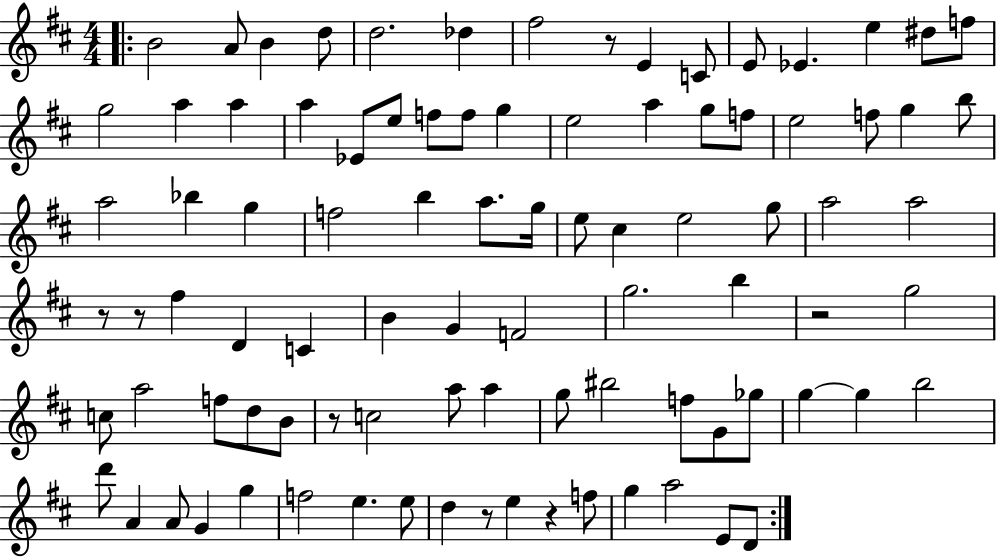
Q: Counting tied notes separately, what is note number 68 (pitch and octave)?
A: G5